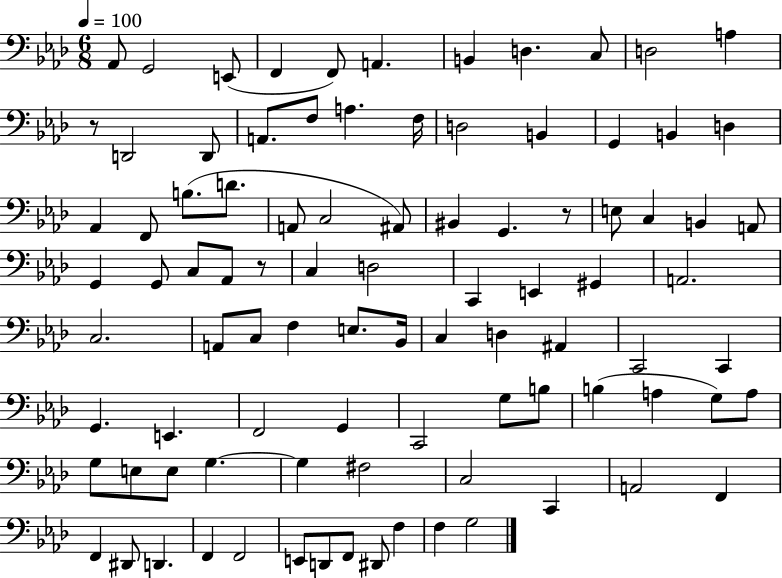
X:1
T:
M:6/8
L:1/8
Q:1/4=100
K:Ab clef=bass
A,, G,,4 (=E,, | F,,2 F,,) =A,,3 | =B,,2 =D,3 C, | =D,4 =A,2 |
z =D,,4 =D,, | =A,,3/2 F, =A,3 F,/2 | =D,4 =B,,2 | G,,2 =B,,2 =D,2 |
A,,2 F,, (=B,3/2 =D3/2 | =A,, C,4 ^A,,) | ^B,,2 G,,3 z | =E, C,2 =B,,2 =A,, |
G,,2 G,, C, A,, z | C,2 =D,4 | C,,2 =E,,2 ^G,,2 | =A,,6 |
C,6 | =A,, C, F,2 =E,3/2 B,,/2 | C,2 =D,2 ^A,,2 | C,,4 C,,2 |
G,,3 =E,,3 | F,,4 G,,2 | C,,4 G, =B, | (=B,2 =A,2 G,) =A, |
G, =E, =E, G,3- | G,2 ^F,4 | C,4 C,,2 | =A,,4 F,,2 |
F,,2 ^D,, =D,,3 | F,,2 F,,4 | =E,, =D,, F,, ^D,, F,2 | F,2 G,4 |]